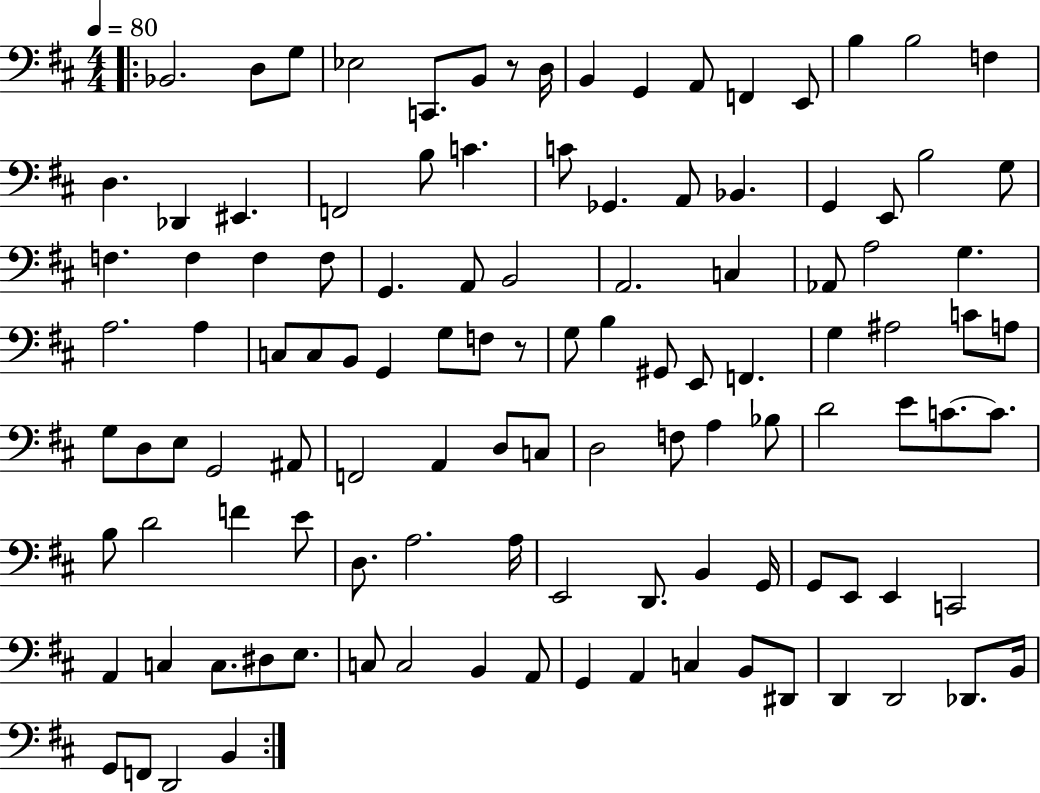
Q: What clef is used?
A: bass